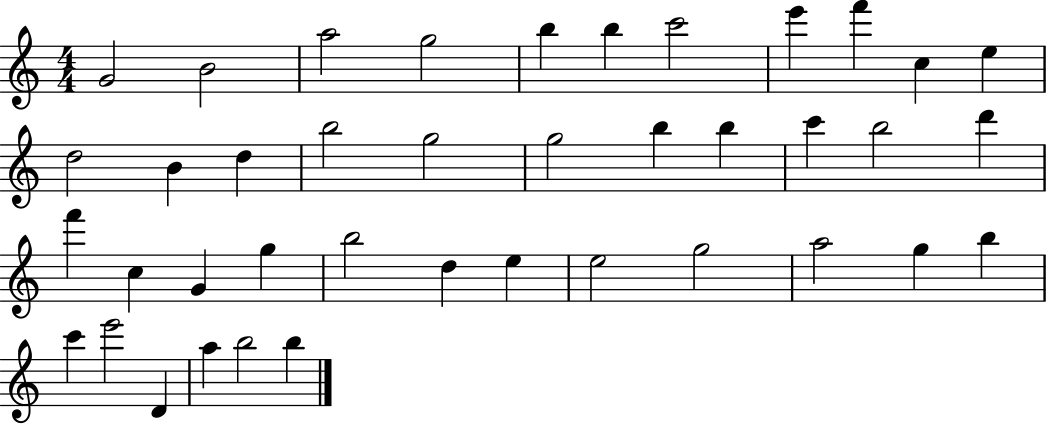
{
  \clef treble
  \numericTimeSignature
  \time 4/4
  \key c \major
  g'2 b'2 | a''2 g''2 | b''4 b''4 c'''2 | e'''4 f'''4 c''4 e''4 | \break d''2 b'4 d''4 | b''2 g''2 | g''2 b''4 b''4 | c'''4 b''2 d'''4 | \break f'''4 c''4 g'4 g''4 | b''2 d''4 e''4 | e''2 g''2 | a''2 g''4 b''4 | \break c'''4 e'''2 d'4 | a''4 b''2 b''4 | \bar "|."
}